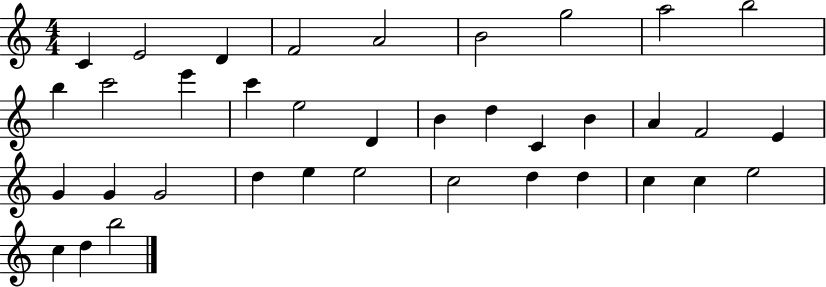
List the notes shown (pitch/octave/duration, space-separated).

C4/q E4/h D4/q F4/h A4/h B4/h G5/h A5/h B5/h B5/q C6/h E6/q C6/q E5/h D4/q B4/q D5/q C4/q B4/q A4/q F4/h E4/q G4/q G4/q G4/h D5/q E5/q E5/h C5/h D5/q D5/q C5/q C5/q E5/h C5/q D5/q B5/h